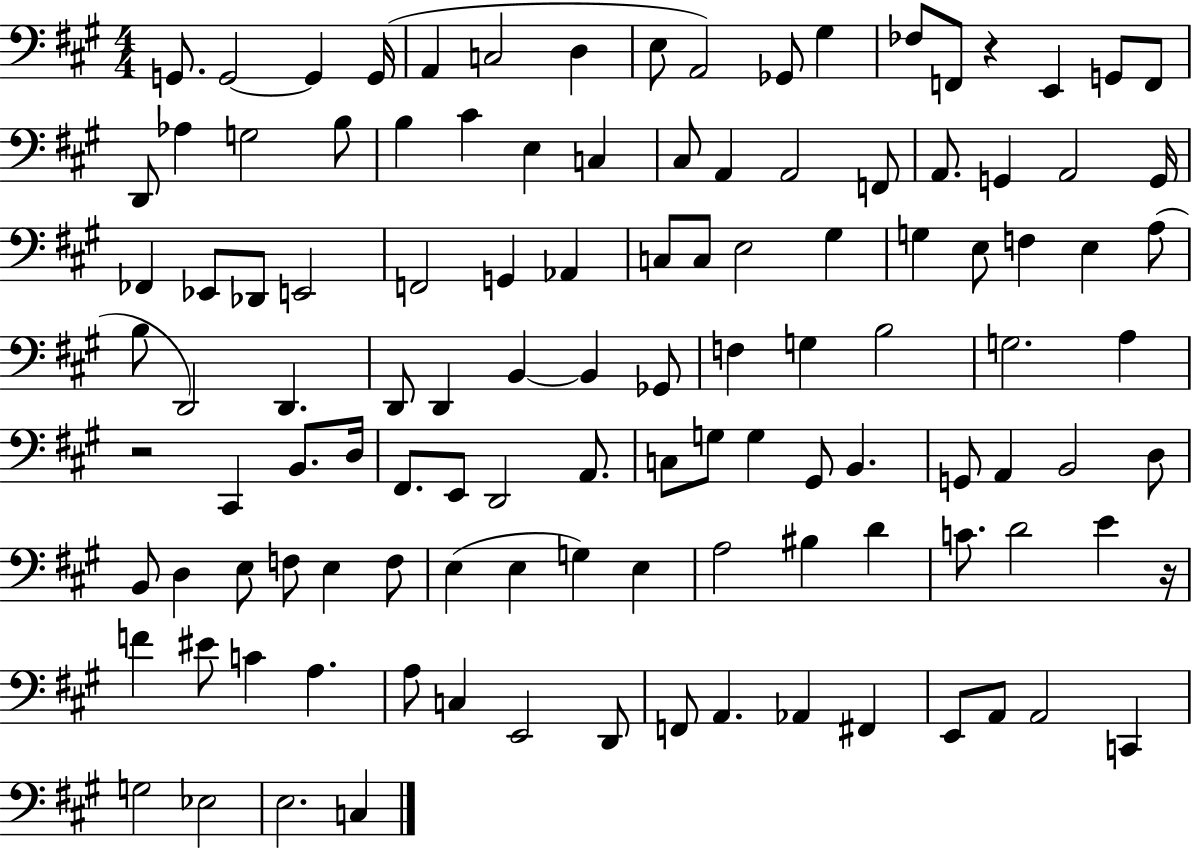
G2/e. G2/h G2/q G2/s A2/q C3/h D3/q E3/e A2/h Gb2/e G#3/q Fb3/e F2/e R/q E2/q G2/e F2/e D2/e Ab3/q G3/h B3/e B3/q C#4/q E3/q C3/q C#3/e A2/q A2/h F2/e A2/e. G2/q A2/h G2/s Fb2/q Eb2/e Db2/e E2/h F2/h G2/q Ab2/q C3/e C3/e E3/h G#3/q G3/q E3/e F3/q E3/q A3/e B3/e D2/h D2/q. D2/e D2/q B2/q B2/q Gb2/e F3/q G3/q B3/h G3/h. A3/q R/h C#2/q B2/e. D3/s F#2/e. E2/e D2/h A2/e. C3/e G3/e G3/q G#2/e B2/q. G2/e A2/q B2/h D3/e B2/e D3/q E3/e F3/e E3/q F3/e E3/q E3/q G3/q E3/q A3/h B#3/q D4/q C4/e. D4/h E4/q R/s F4/q E#4/e C4/q A3/q. A3/e C3/q E2/h D2/e F2/e A2/q. Ab2/q F#2/q E2/e A2/e A2/h C2/q G3/h Eb3/h E3/h. C3/q